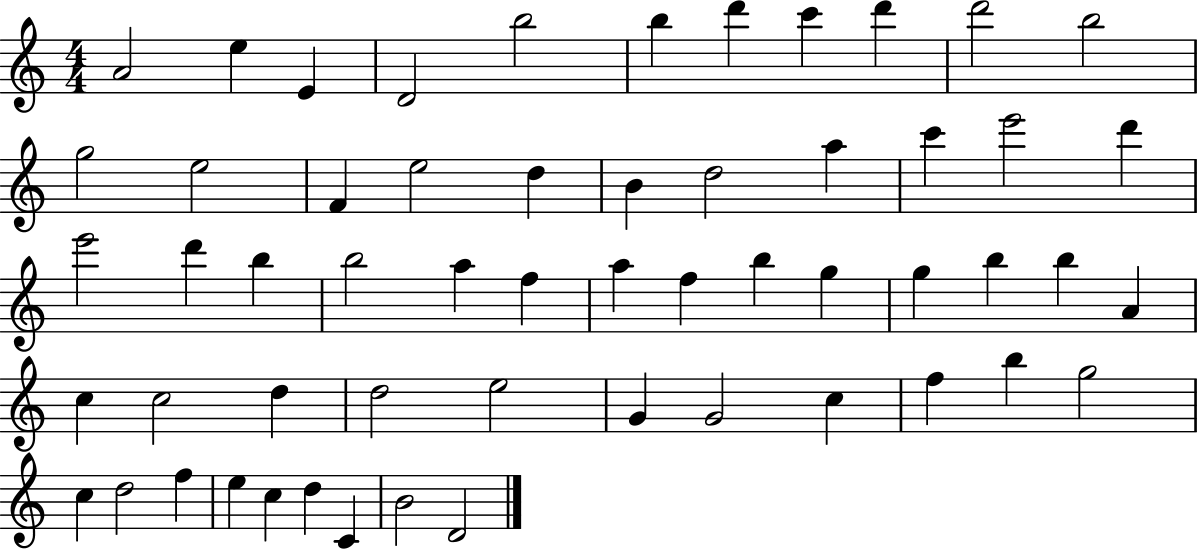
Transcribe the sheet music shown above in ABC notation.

X:1
T:
M:4/4
L:1/8
K:C
A4 e2 E2 | D4 b4 | b2 d'2 c'2 d'2 | d'4 b4 |
g4 e4 | F2 e4 d2 | B2 d4 a2 | c'2 e'4 d'2 |
e'4 d'2 b2 | b4 a2 f2 | a2 f2 b2 g2 | g2 b2 b2 A2 |
c2 c4 d2 | d4 e4 | G2 G4 c2 | f2 b2 g4 |
c2 d4 f2 | e2 c2 d2 C2 | B4 D4 |]